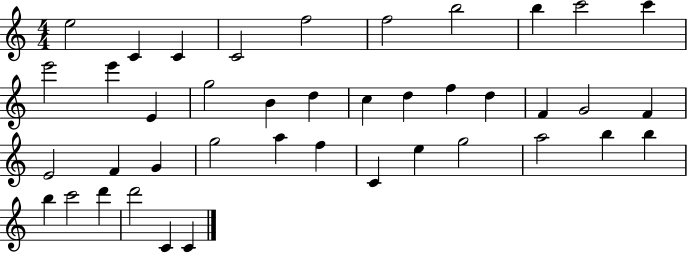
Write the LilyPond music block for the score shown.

{
  \clef treble
  \numericTimeSignature
  \time 4/4
  \key c \major
  e''2 c'4 c'4 | c'2 f''2 | f''2 b''2 | b''4 c'''2 c'''4 | \break e'''2 e'''4 e'4 | g''2 b'4 d''4 | c''4 d''4 f''4 d''4 | f'4 g'2 f'4 | \break e'2 f'4 g'4 | g''2 a''4 f''4 | c'4 e''4 g''2 | a''2 b''4 b''4 | \break b''4 c'''2 d'''4 | d'''2 c'4 c'4 | \bar "|."
}